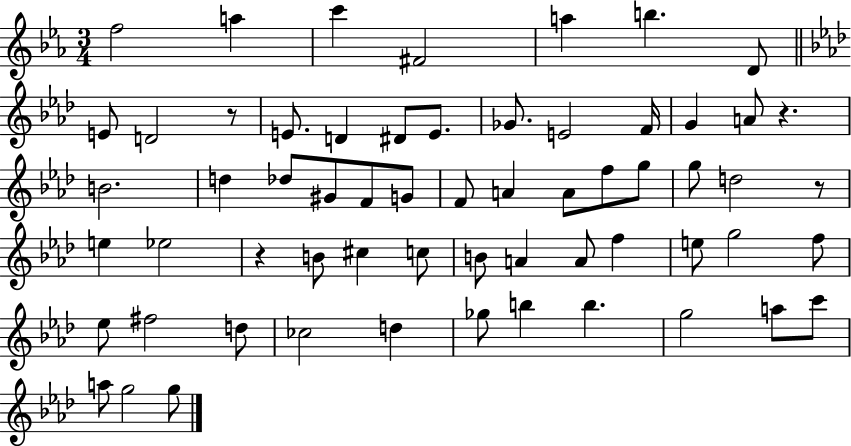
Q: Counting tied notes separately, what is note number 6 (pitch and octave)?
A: B5